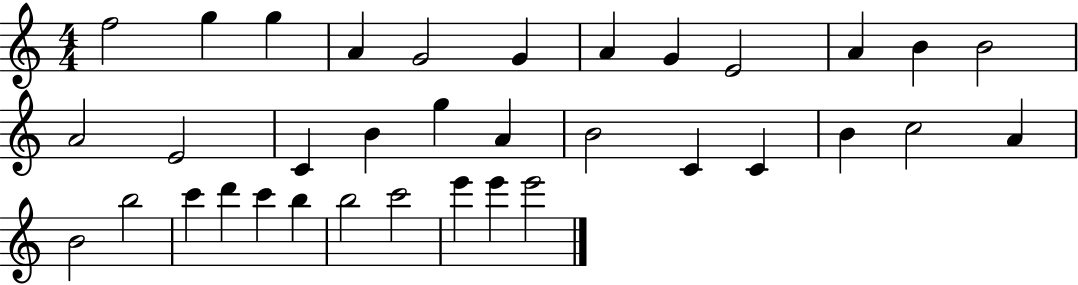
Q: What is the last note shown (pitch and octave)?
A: E6